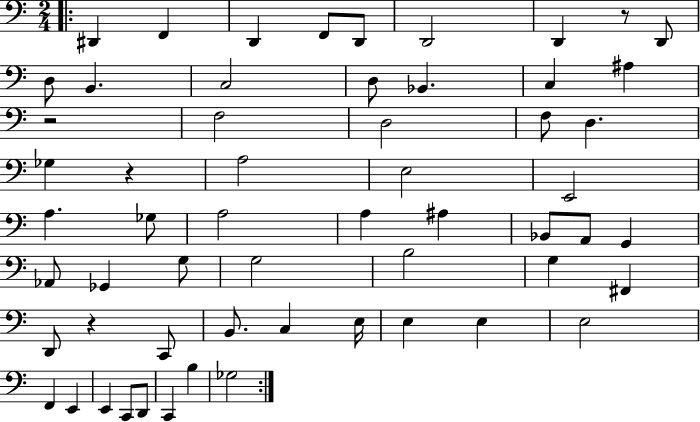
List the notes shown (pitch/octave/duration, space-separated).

D#2/q F2/q D2/q F2/e D2/e D2/h D2/q R/e D2/e D3/e B2/q. C3/h D3/e Bb2/q. C3/q A#3/q R/h F3/h D3/h F3/e D3/q. Gb3/q R/q A3/h E3/h E2/h A3/q. Gb3/e A3/h A3/q A#3/q Bb2/e A2/e G2/q Ab2/e Gb2/q G3/e G3/h B3/h G3/q F#2/q D2/e R/q C2/e B2/e. C3/q E3/s E3/q E3/q E3/h F2/q E2/q E2/q C2/e D2/e C2/q B3/q Gb3/h